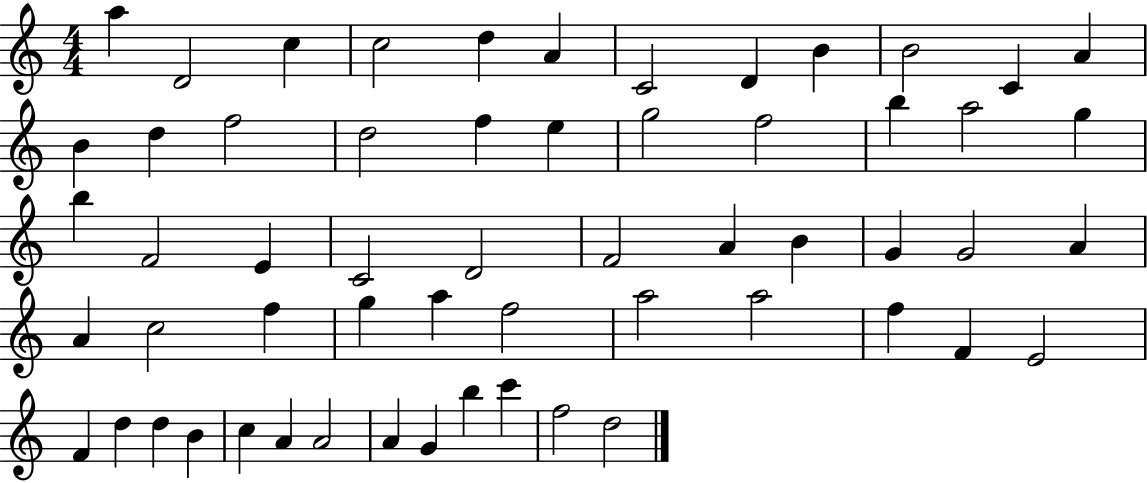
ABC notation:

X:1
T:
M:4/4
L:1/8
K:C
a2 D4 c2 | c4 d2 A2 | C4 D2 B2 | B4 C2 A2 |
B2 d2 f4 | d4 f2 e2 | g4 f4 | b2 a4 g2 |
b2 F4 E2 | C4 D4 | F4 A2 B2 | G2 G4 A2 |
A2 c4 f2 | g2 a2 f4 | a4 a4 | f2 F2 E4 |
F2 d2 d2 B2 | c2 A2 A4 | A2 G2 b2 c'2 | f4 d4 |]